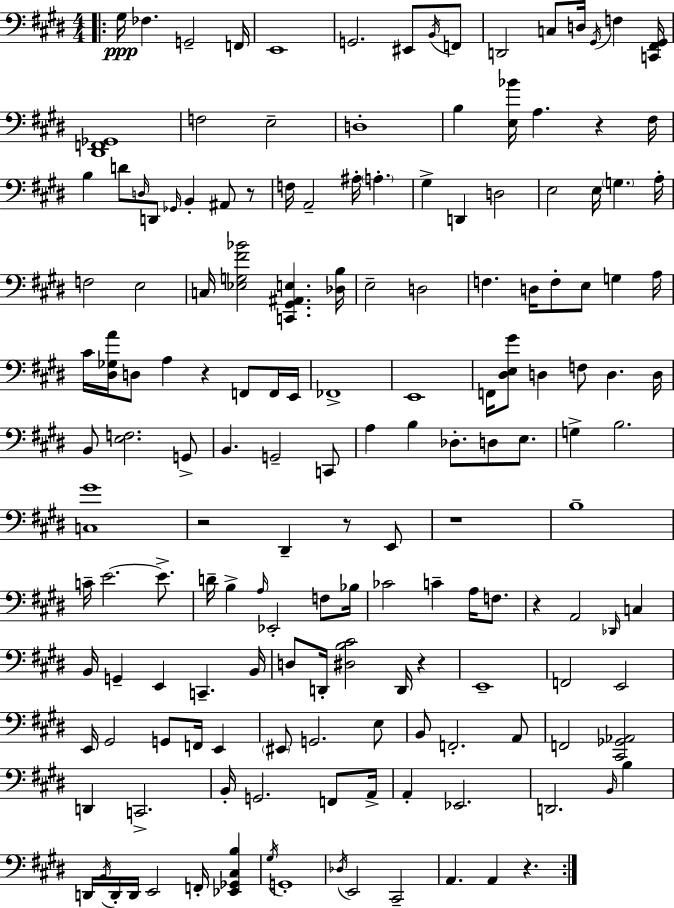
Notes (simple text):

G#3/s Fb3/q. G2/h F2/s E2/w G2/h. E#2/e {B2/s} F2/e D2/h C3/e D3/s {G#2/s} F3/q [C2,F#2,G#2]/s [D#2,F2,Gb2]/w F3/h E3/h D3/w B3/q [E3,Bb4]/s A3/q. R/q F#3/s B3/q D4/e {D3/s} D2/e {Gb2/s} B2/q A#2/e R/e F3/s A2/h A#3/s A3/q. G#3/q D2/q D3/h E3/h E3/s G3/q. A3/s F3/h E3/h C3/s [Eb3,G3,F#4,Bb4]/h [C2,G#2,A#2,E3]/q. [Db3,B3]/s E3/h D3/h F3/q. D3/s F3/e E3/e G3/q A3/s C#4/s [D#3,Gb3,A4]/s D3/e A3/q R/q F2/e F2/s E2/s Fb2/w E2/w F2/s [D#3,E3,G#4]/e D3/q F3/e D3/q. D3/s B2/e [E3,F3]/h. G2/e B2/q. G2/h C2/e A3/q B3/q Db3/e. D3/e E3/e. G3/q B3/h. [C3,G#4]/w R/h D#2/q R/e E2/e R/w B3/w C4/s E4/h. E4/e. D4/s B3/q {A3/s} Eb2/h F3/e Bb3/s Cb4/h C4/q A3/s F3/e. R/q A2/h {Db2/s} C3/q B2/s G2/q E2/q C2/q. B2/s D3/e D2/s [D#3,B3,C#4]/h D2/s R/q E2/w F2/h E2/h E2/s G#2/h G2/e F2/s E2/q E#2/e G2/h. E3/e B2/e F2/h. A2/e F2/h [C#2,Gb2,Ab2]/h D2/q C2/h. B2/s G2/h. F2/e A2/s A2/q Eb2/h. D2/h. {B2/s} B3/q D2/s {B2/s} D2/s D2/s E2/h F2/s [Eb2,Gb2,C#3,B3]/q {G#3/s} G2/w {Db3/s} E2/h C#2/h A2/q. A2/q R/q.